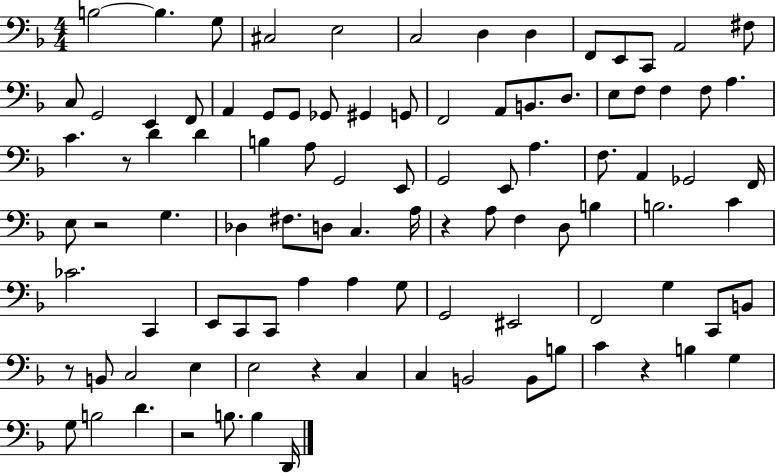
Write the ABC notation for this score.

X:1
T:
M:4/4
L:1/8
K:F clef=bass
=B,4- =B,3 G, | ^C,4 E,4 | C,4 D,2 D,2 | F,, E,, C,, A,,4 ^F, |
C, G,,4 E,,2 F,, | A,,2 G,, G,, _G,, ^G,,2 =G,, | F,,4 A,, =B,,3/2 D,3/2 | E, F, F,2 F, A,3 |
C3 z D2 D2 | =B,2 A, G,,4 E,, | G,,4 E,, A,3 | F,3/2 A,,2 _G,,4 F,,/2 |
E, z4 G,3 | _D,2 ^F,3/2 =D, C,3 A,/2 | z2 A, F,2 D, =B,2 | =B,6 C2 |
_C6 =C,,2 | E,, C,, C,, A,2 A,2 G, | G,,4 ^E,,4 | F,,4 G,2 C,, =B,, |
z =B,, C,4 E,2 | E,4 z2 C,2 | C,2 =B,,4 =B,, =B, | C2 z2 =B,2 G,2 |
G, =B,4 D3 | z4 =B,3/2 =B,2 D,,/2 |]